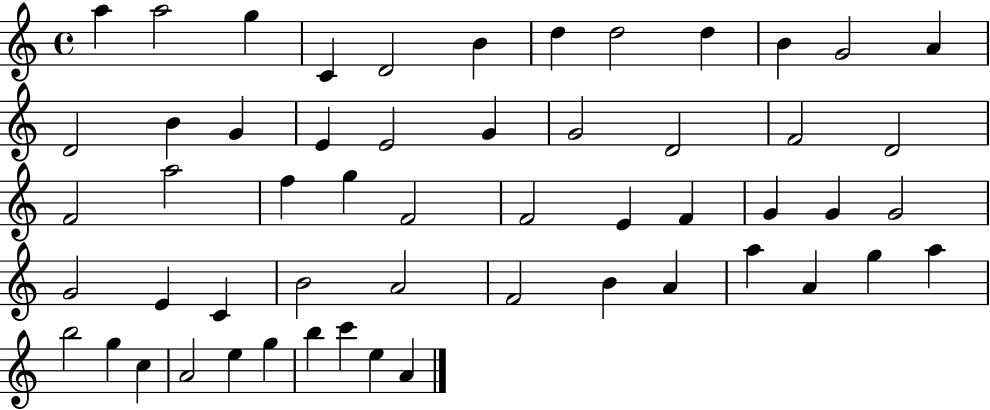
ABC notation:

X:1
T:
M:C
L:1/8
K:C
a2 a4 g2 | C2 D4 B2 | d2 d4 d2 | B2 G4 A2 |
D4 B2 G2 | E2 E4 G2 | G4 D4 | F4 D4 |
F4 a4 | f2 g2 F4 | F4 E2 F2 | G2 G2 G4 |
G4 E2 C2 | B4 A4 | F4 B2 A2 | a2 A2 g2 a2 |
b4 g2 c2 | A4 e2 g2 | b2 c'2 e2 A2 |]